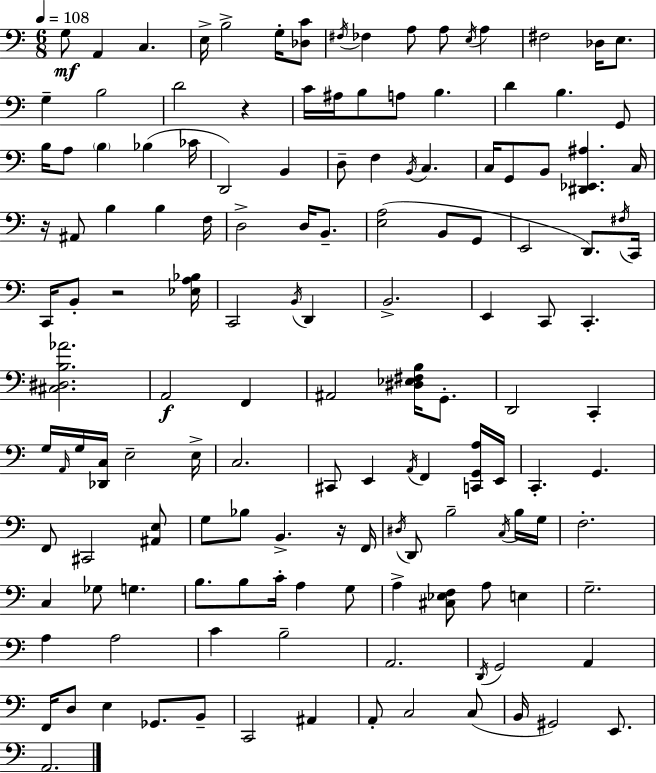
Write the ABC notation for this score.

X:1
T:
M:6/8
L:1/8
Q:1/4=108
K:Am clef=bass
!mf!G, A,,2 C,3 | !accent!E,/2 !accent!B,4 .G,/2 [_D,C] | {/^F,/2} _F,2 A, A, {/E,/2} A,2 | ^F,4 _D,/2 E,3/2 |
!tenuto!G,2 B,4 | D4 z2 | C/2 ^A,/2 B, =A, B,3 | D2 B,3 G,, |
B,/2 A, B,2 (_B,2 _C/2 | D,,4) B,,2 | !tenuto!D, F,2 {/B,,/2} C,3 | C,/2 G,, B,, [^D,,_E,,^A,]3 C,/2 |
z/2 ^A,, B,2 B,2 F,/2 | !accent!D,4 D,/2 !tenuto!B,,3/2 | ([E,A,]4 B,, G,, | E,,4 D,,3/2) {/^F,/2} C,,/2 |
C,,/2 .B,, z4 [_E,A,_B,]/2 | C,,4 {/B,,/2} D,,2 | !accent!B,,6 | E,,2 C,, .C,,3 |
[^C,^D,B,_A]6 | !f!A,,4 F,,2 | ^A,,4 [^D,_E,^F,B,]/2 .G,,3/2 | D,,4 .C,,2 |
G,/2 {A,,/2} G,/2 [_D,,C,]/2 !tenuto!E,4 !accent!E,/2 | C,6 | ^C,, E,,2 {/A,,/2} F,,2 [=C,,G,,A,]/2 E,,/2 | .C,,3 G,,3 |
F,, ^C,,4 [^A,,E,] | G, _B, !accent!=B,,3 z/2 F,,/2 | {/^D,/2} =D,, !tenuto!B,4 {/C,/2} B,/2 G,/2 | .F,6 |
C,2 _G, =G,3 | B,3/2 B, .C/2 A,2 G, | !accent!A,2 [^C,_E,F,] A, =E,2 | !tenuto!G,6 |
A,2 A,4 | C2 !tenuto!B,4 | A,,6 | {/D,,/2} G,,4 A,,2 |
F,,/2 D, E,2 _G,,3/2 !tenuto!B,, | C,,4 ^A,,2 | .A,, C,4 (C, | B,,/2 ^G,,4) E,,3/2 |
A,,6 |]